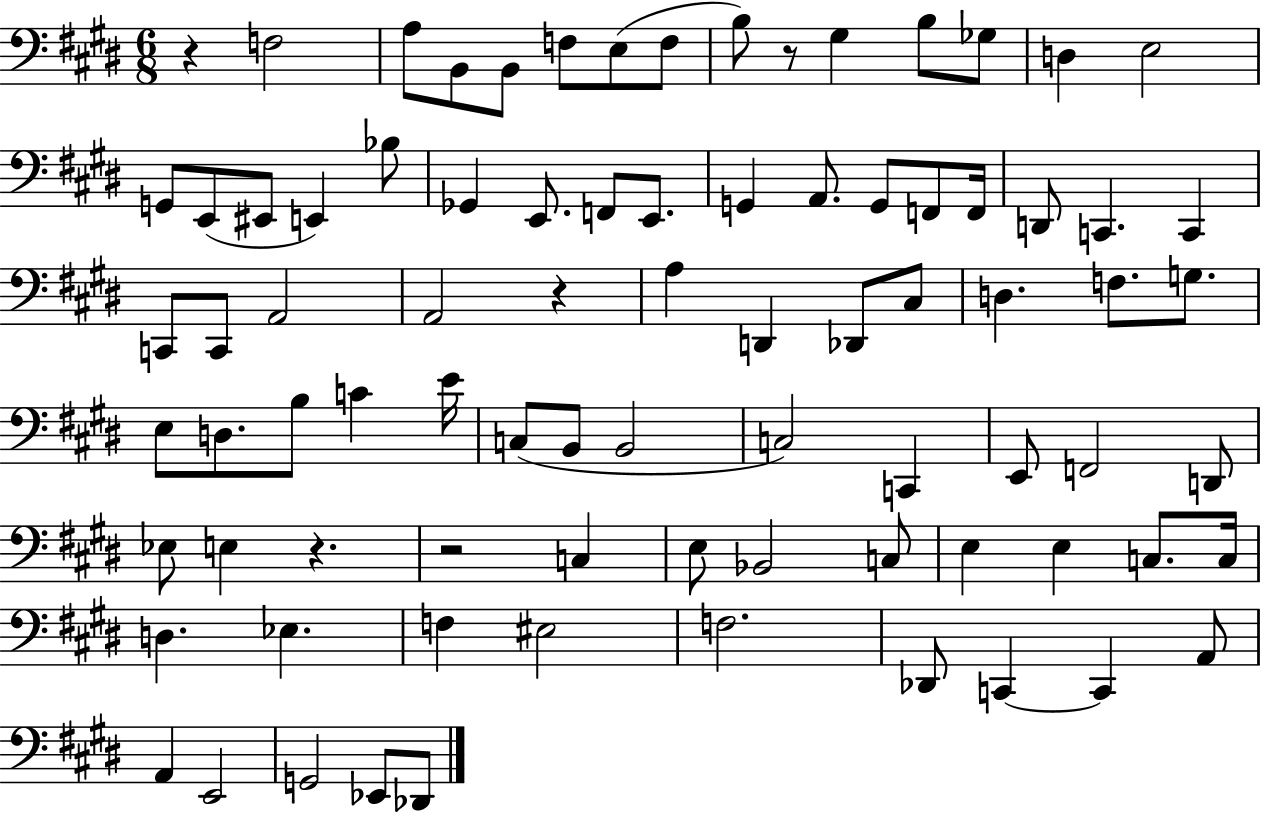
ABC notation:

X:1
T:
M:6/8
L:1/8
K:E clef=bass
z2 =F,4 | A, B,, B,, =F, (E, =F, | B,) z G,2 B, _G, | =D,2 E,4 |
=G,, (E,, ^E,, =E,,2) _B, | _G,,2 E,,3/2 =F,, E,,3/2 | =G,,2 A,,3/2 =G,, =F,, =F,,/2 | =D,, =C,,3 =C,,2 |
=C,, =C,, A,,4 | A,,4 z2 | A,2 =D,,2 _D,, C, | =D,3 =F,3/2 =G,3/2 |
E, =D,3/2 B, =C2 E/2 | (=C, B,, B,,4 | =C,4) =C,,2 | E,, =F,,4 =D,, |
_E, =E,2 z3 | z4 =C,2 | E, _B,,4 =C, | E,2 E,2 =C,3/2 =C,/2 |
=D,3 _E,3 | =F,2 ^E,4 | =F,6 | _D,, =C,,2- =C,,2 A,, |
A,,2 E,,4 | =G,,4 _E,, _D,, |]